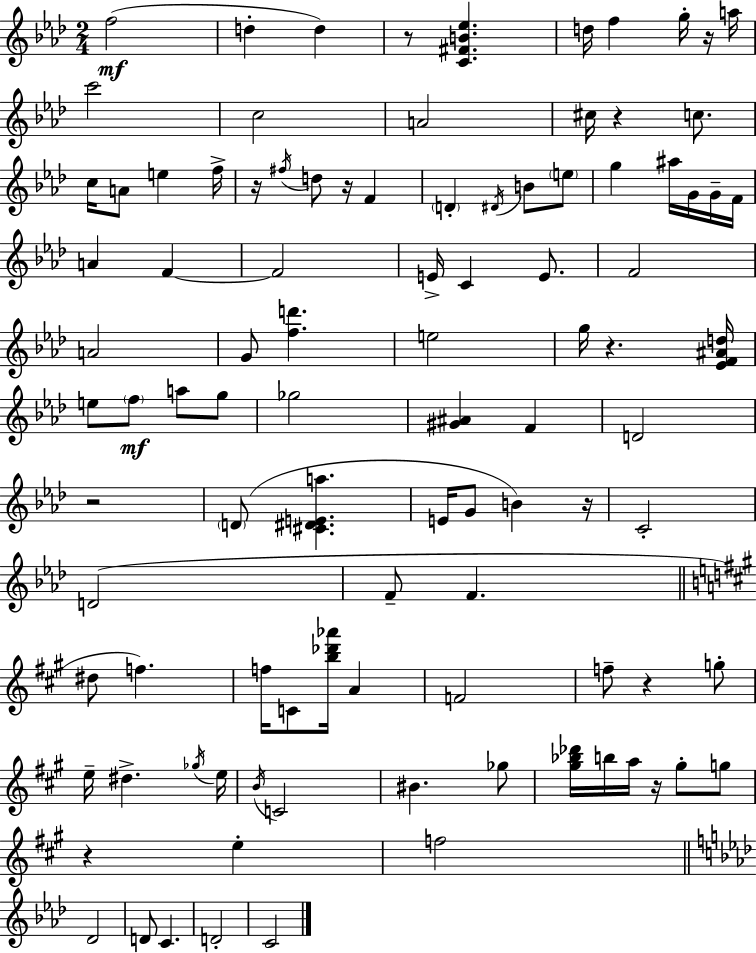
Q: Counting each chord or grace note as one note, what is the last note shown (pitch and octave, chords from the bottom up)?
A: C4